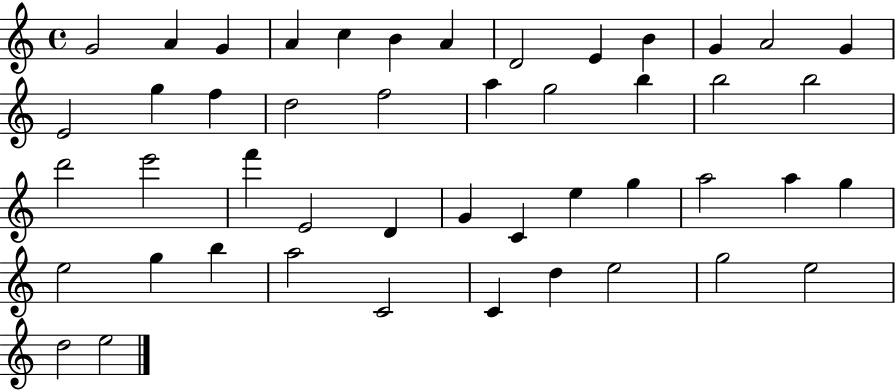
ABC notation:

X:1
T:
M:C
L:1/8
K:C
G4 A2 G2 | A2 c2 B2 A2 | D4 E2 B2 | G2 A4 G2 |
E4 g2 f2 | d4 f4 | a2 g4 b2 | b4 b4 |
d'4 e'4 | f'2 E4 D2 | G2 C2 e2 g2 | a4 a2 g2 |
e4 g2 b2 | a4 C4 | C2 d2 e4 | g4 e4 |
d4 e4 |]